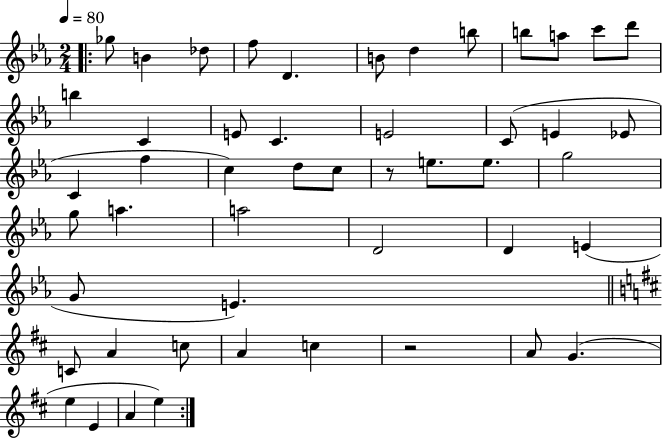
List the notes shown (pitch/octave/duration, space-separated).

Gb5/e B4/q Db5/e F5/e D4/q. B4/e D5/q B5/e B5/e A5/e C6/e D6/e B5/q C4/q E4/e C4/q. E4/h C4/e E4/q Eb4/e C4/q F5/q C5/q D5/e C5/e R/e E5/e. E5/e. G5/h G5/e A5/q. A5/h D4/h D4/q E4/q G4/e E4/q. C4/e A4/q C5/e A4/q C5/q R/h A4/e G4/q. E5/q E4/q A4/q E5/q